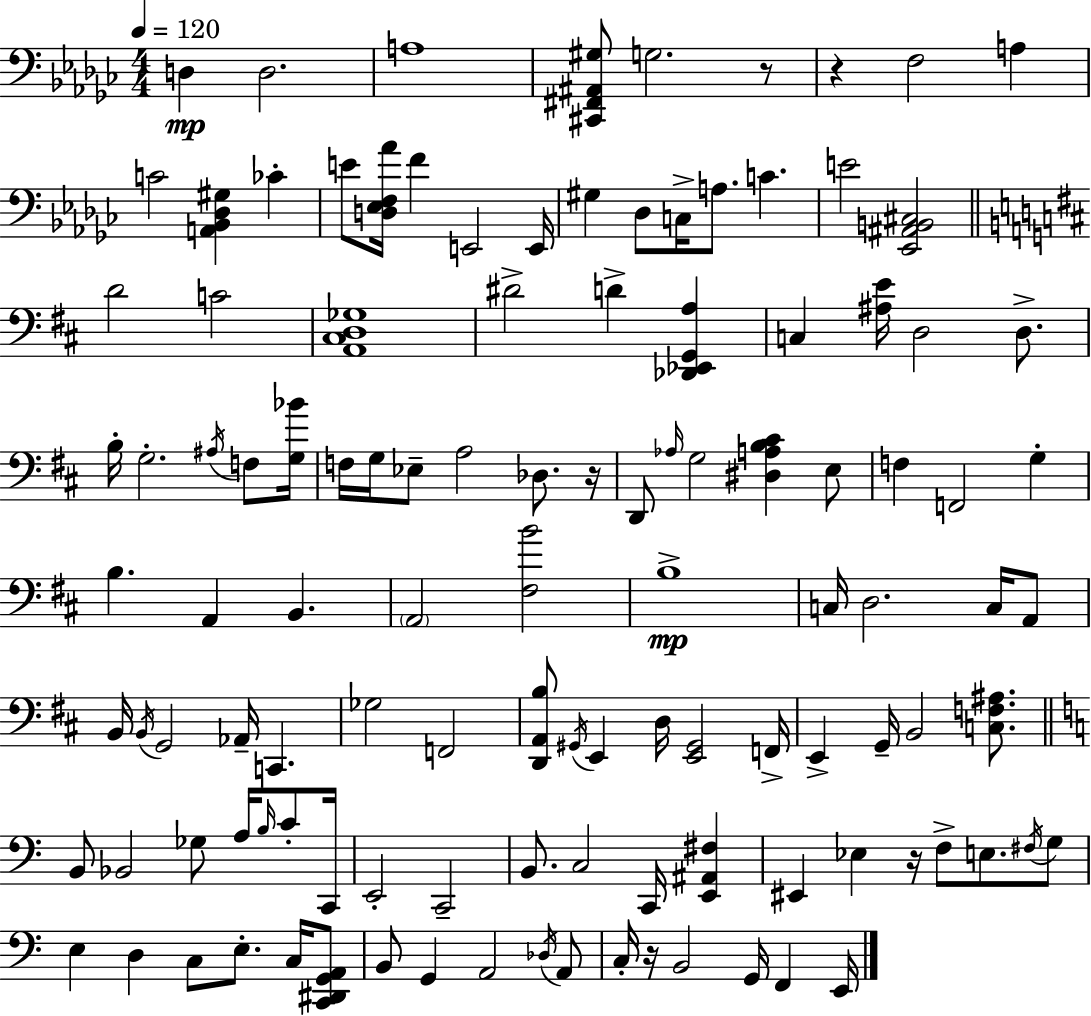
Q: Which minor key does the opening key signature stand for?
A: Eb minor